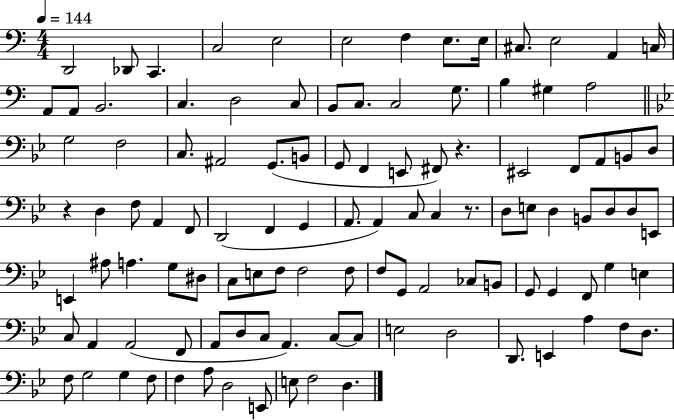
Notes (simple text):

D2/h Db2/e C2/q. C3/h E3/h E3/h F3/q E3/e. E3/s C#3/e. E3/h A2/q C3/s A2/e A2/e B2/h. C3/q. D3/h C3/e B2/e C3/e. C3/h G3/e. B3/q G#3/q A3/h G3/h F3/h C3/e. A#2/h G2/e. B2/e G2/e F2/q E2/e F#2/e R/q. E#2/h F2/e A2/e B2/e D3/e R/q D3/q F3/e A2/q F2/e D2/h F2/q G2/q A2/e. A2/q C3/e C3/q R/e. D3/e E3/e D3/q B2/e D3/e D3/e E2/e E2/q A#3/e A3/q. G3/e D#3/e C3/e E3/e F3/e F3/h F3/e F3/e G2/e A2/h Cb3/e B2/e G2/e G2/q F2/e G3/q E3/q C3/e A2/q A2/h F2/e A2/e D3/e C3/e A2/q. C3/e C3/e E3/h D3/h D2/e. E2/q A3/q F3/e D3/e. F3/e G3/h G3/q F3/e F3/q A3/e D3/h E2/e E3/e F3/h D3/q.